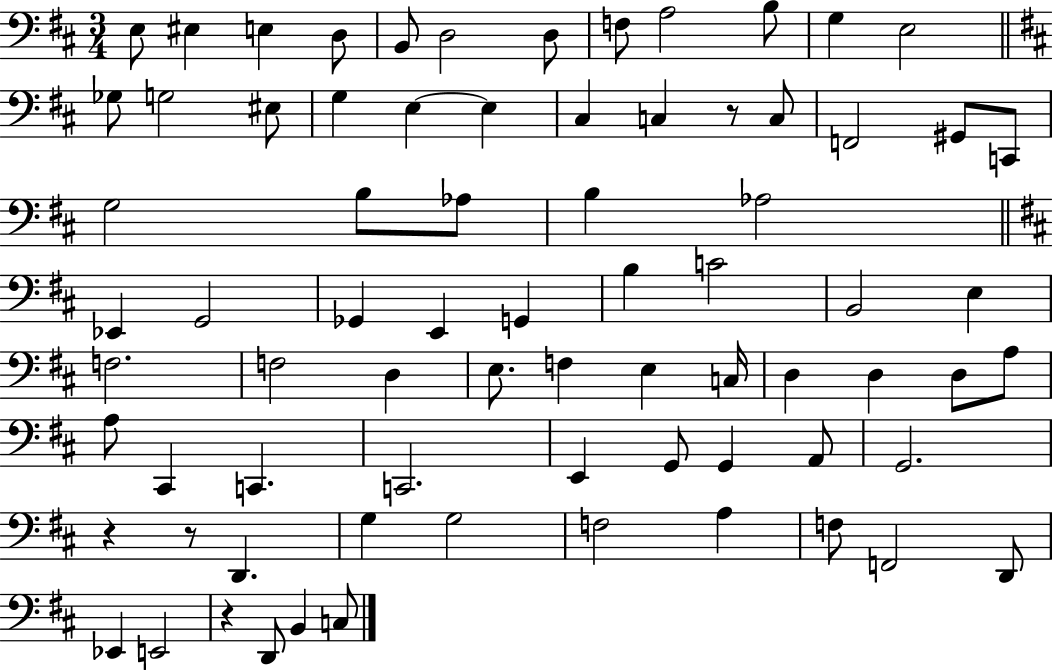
E3/e E#3/q E3/q D3/e B2/e D3/h D3/e F3/e A3/h B3/e G3/q E3/h Gb3/e G3/h E#3/e G3/q E3/q E3/q C#3/q C3/q R/e C3/e F2/h G#2/e C2/e G3/h B3/e Ab3/e B3/q Ab3/h Eb2/q G2/h Gb2/q E2/q G2/q B3/q C4/h B2/h E3/q F3/h. F3/h D3/q E3/e. F3/q E3/q C3/s D3/q D3/q D3/e A3/e A3/e C#2/q C2/q. C2/h. E2/q G2/e G2/q A2/e G2/h. R/q R/e D2/q. G3/q G3/h F3/h A3/q F3/e F2/h D2/e Eb2/q E2/h R/q D2/e B2/q C3/e